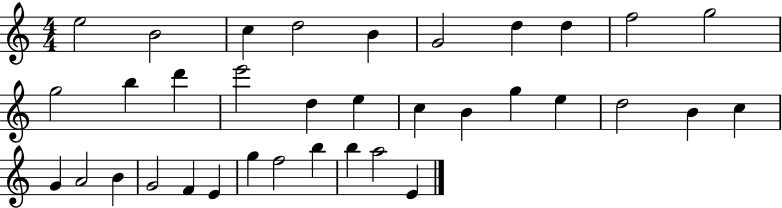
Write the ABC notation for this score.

X:1
T:
M:4/4
L:1/8
K:C
e4 B4 | c2 d4 B2 | G4 d2 d2 | f4 g4 |
g4 b2 d'2 | e'4 d2 e2 | c2 B2 g2 e2 | d4 B2 c2 |
G2 A4 B2 | G4 F2 E2 | g2 f4 b2 | b2 a4 E2 |]